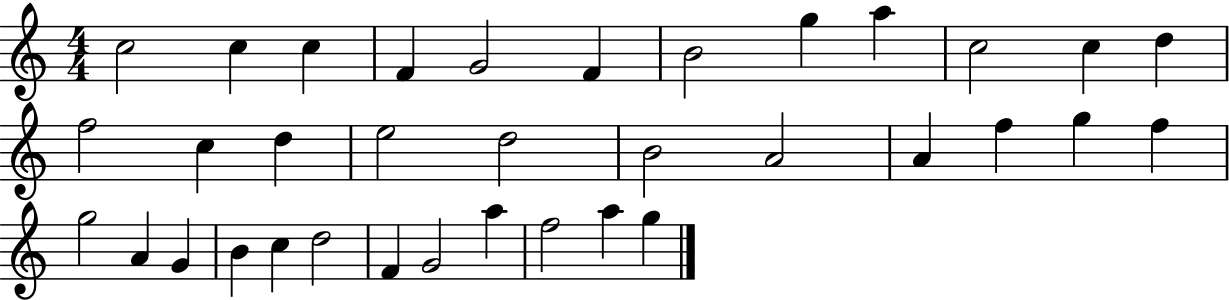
C5/h C5/q C5/q F4/q G4/h F4/q B4/h G5/q A5/q C5/h C5/q D5/q F5/h C5/q D5/q E5/h D5/h B4/h A4/h A4/q F5/q G5/q F5/q G5/h A4/q G4/q B4/q C5/q D5/h F4/q G4/h A5/q F5/h A5/q G5/q